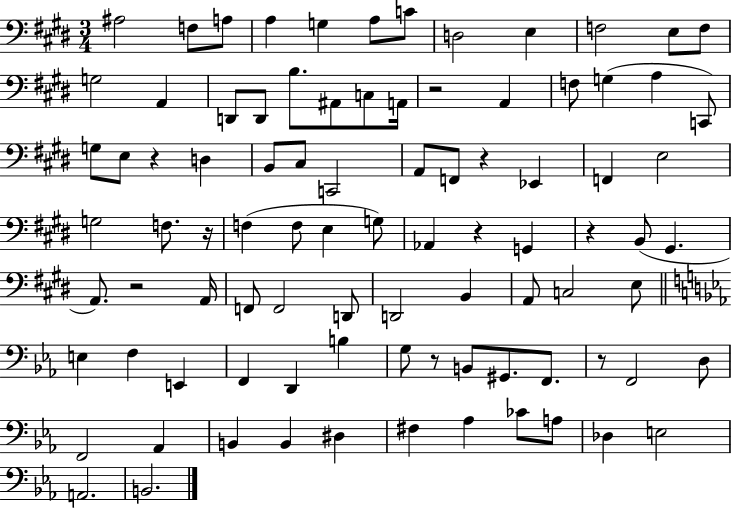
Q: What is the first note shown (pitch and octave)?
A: A#3